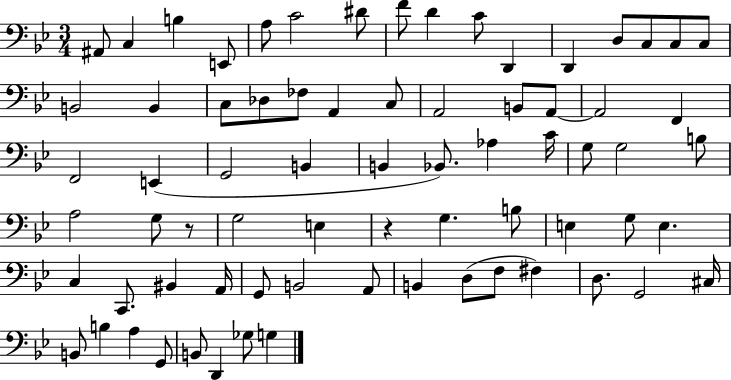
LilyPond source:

{
  \clef bass
  \numericTimeSignature
  \time 3/4
  \key bes \major
  ais,8 c4 b4 e,8 | a8 c'2 dis'8 | f'8 d'4 c'8 d,4 | d,4 d8 c8 c8 c8 | \break b,2 b,4 | c8 des8 fes8 a,4 c8 | a,2 b,8 a,8~ | a,2 f,4 | \break f,2 e,4( | g,2 b,4 | b,4 bes,8.) aes4 c'16 | g8 g2 b8 | \break a2 g8 r8 | g2 e4 | r4 g4. b8 | e4 g8 e4. | \break c4 c,8. bis,4 a,16 | g,8 b,2 a,8 | b,4 d8( f8 fis4) | d8. g,2 cis16 | \break b,8 b4 a4 g,8 | b,8 d,4 ges8 g4 | \bar "|."
}